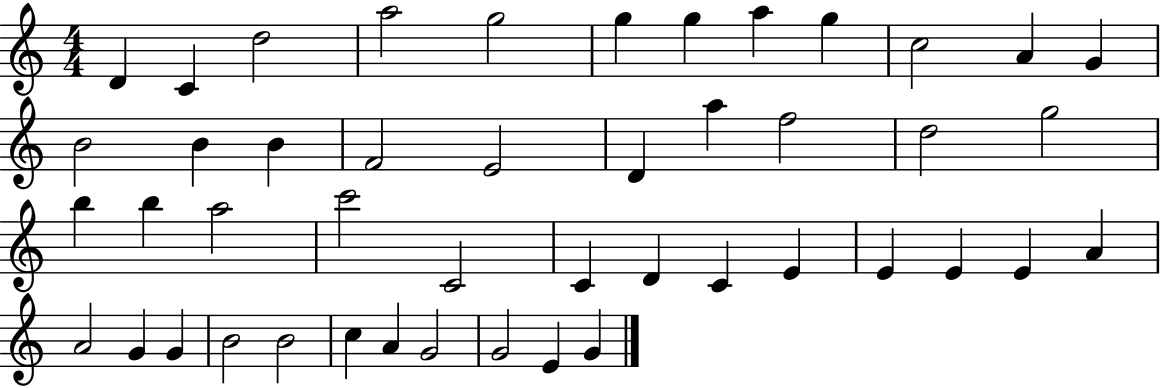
{
  \clef treble
  \numericTimeSignature
  \time 4/4
  \key c \major
  d'4 c'4 d''2 | a''2 g''2 | g''4 g''4 a''4 g''4 | c''2 a'4 g'4 | \break b'2 b'4 b'4 | f'2 e'2 | d'4 a''4 f''2 | d''2 g''2 | \break b''4 b''4 a''2 | c'''2 c'2 | c'4 d'4 c'4 e'4 | e'4 e'4 e'4 a'4 | \break a'2 g'4 g'4 | b'2 b'2 | c''4 a'4 g'2 | g'2 e'4 g'4 | \break \bar "|."
}